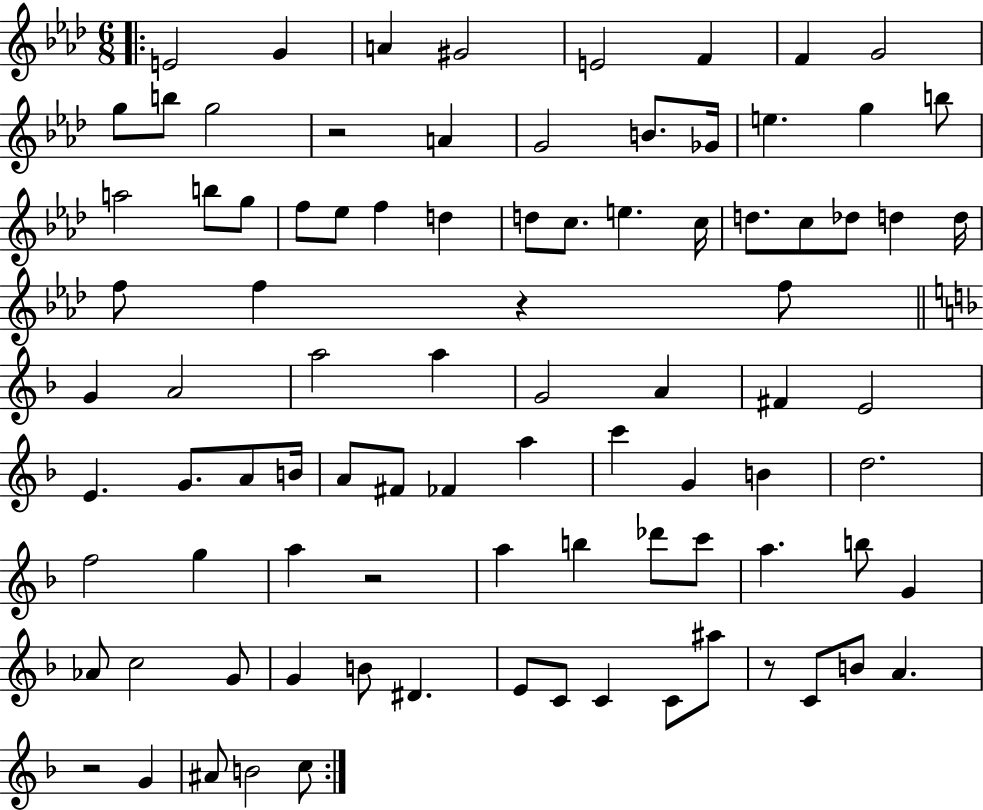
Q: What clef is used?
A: treble